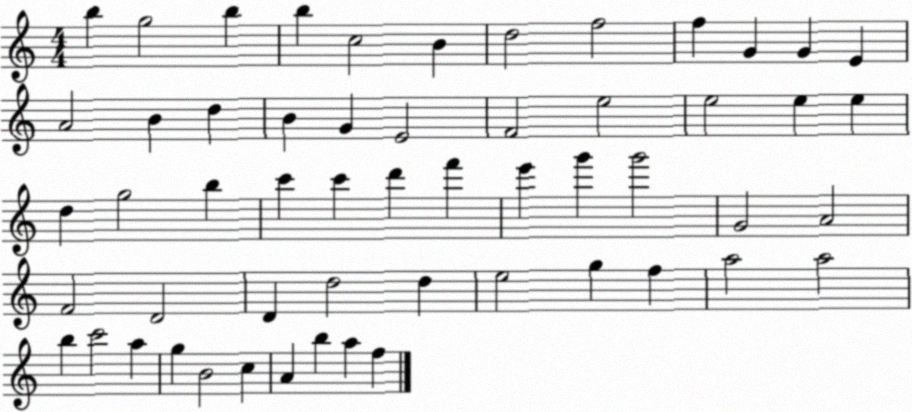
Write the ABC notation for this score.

X:1
T:
M:4/4
L:1/8
K:C
b2 g4 b2 | b2 c4 B2 | d4 f4 | f2 G2 G2 E2 |
A4 B2 d2 | B2 G2 E4 | F4 e4 | e4 e2 e2 |
d2 g4 b2 | c'2 c'2 d'2 f'2 | e'2 g'2 g'4 | G4 A4 |
F4 D4 | D2 d4 d2 | e4 g2 f2 | a4 a4 |
b2 c'4 a2 | g2 B4 c2 | A2 b2 a2 f2 |]